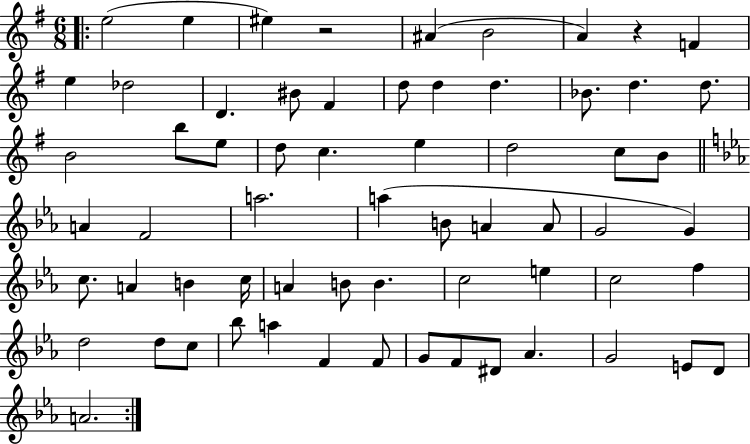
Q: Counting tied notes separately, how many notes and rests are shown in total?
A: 64